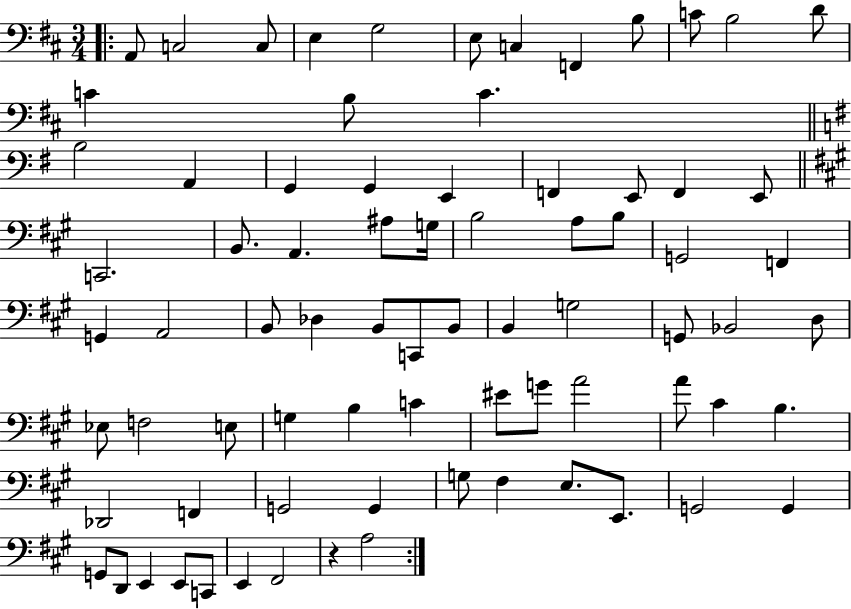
{
  \clef bass
  \numericTimeSignature
  \time 3/4
  \key d \major
  \repeat volta 2 { \bar ".|:" a,8 c2 c8 | e4 g2 | e8 c4 f,4 b8 | c'8 b2 d'8 | \break c'4 b8 c'4. | \bar "||" \break \key e \minor b2 a,4 | g,4 g,4 e,4 | f,4 e,8 f,4 e,8 | \bar "||" \break \key a \major c,2. | b,8. a,4. ais8 g16 | b2 a8 b8 | g,2 f,4 | \break g,4 a,2 | b,8 des4 b,8 c,8 b,8 | b,4 g2 | g,8 bes,2 d8 | \break ees8 f2 e8 | g4 b4 c'4 | eis'8 g'8 a'2 | a'8 cis'4 b4. | \break des,2 f,4 | g,2 g,4 | g8 fis4 e8. e,8. | g,2 g,4 | \break g,8 d,8 e,4 e,8 c,8 | e,4 fis,2 | r4 a2 | }
}